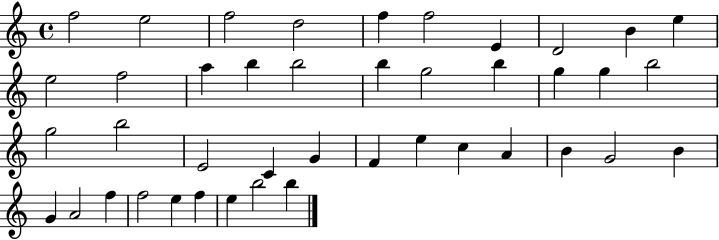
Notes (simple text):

F5/h E5/h F5/h D5/h F5/q F5/h E4/q D4/h B4/q E5/q E5/h F5/h A5/q B5/q B5/h B5/q G5/h B5/q G5/q G5/q B5/h G5/h B5/h E4/h C4/q G4/q F4/q E5/q C5/q A4/q B4/q G4/h B4/q G4/q A4/h F5/q F5/h E5/q F5/q E5/q B5/h B5/q